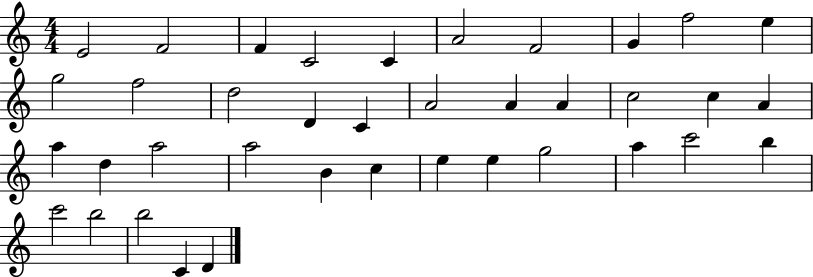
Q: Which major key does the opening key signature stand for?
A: C major